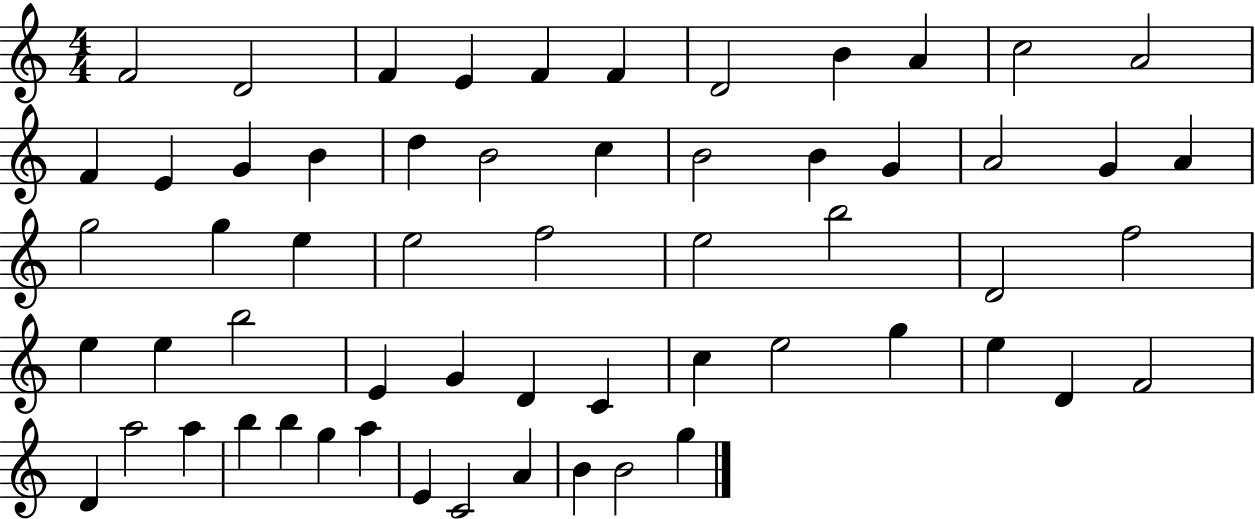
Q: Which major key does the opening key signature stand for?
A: C major